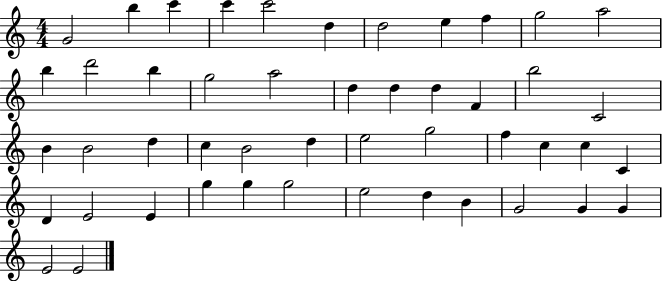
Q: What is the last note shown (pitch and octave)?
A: E4